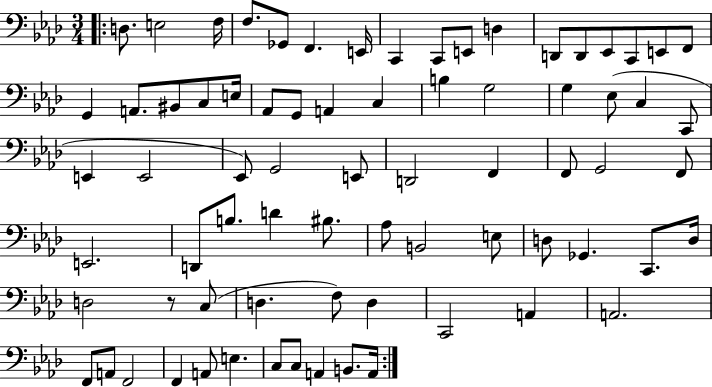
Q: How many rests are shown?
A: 1